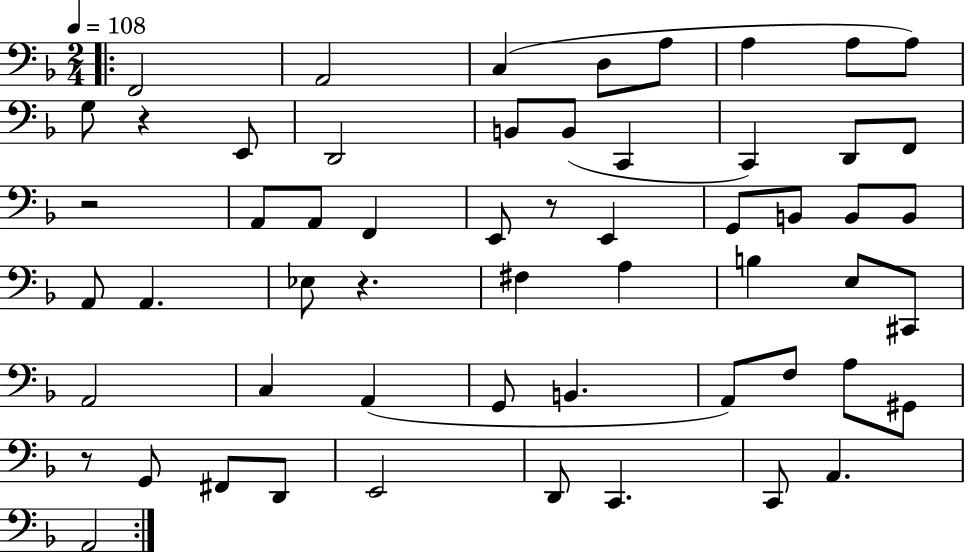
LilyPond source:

{
  \clef bass
  \numericTimeSignature
  \time 2/4
  \key f \major
  \tempo 4 = 108
  \repeat volta 2 { \bar ".|:" f,2 | a,2 | c4( d8 a8 | a4 a8 a8) | \break g8 r4 e,8 | d,2 | b,8 b,8( c,4 | c,4) d,8 f,8 | \break r2 | a,8 a,8 f,4 | e,8 r8 e,4 | g,8 b,8 b,8 b,8 | \break a,8 a,4. | ees8 r4. | fis4 a4 | b4 e8 cis,8 | \break a,2 | c4 a,4( | g,8 b,4. | a,8) f8 a8 gis,8 | \break r8 g,8 fis,8 d,8 | e,2 | d,8 c,4. | c,8 a,4. | \break a,2 | }
}